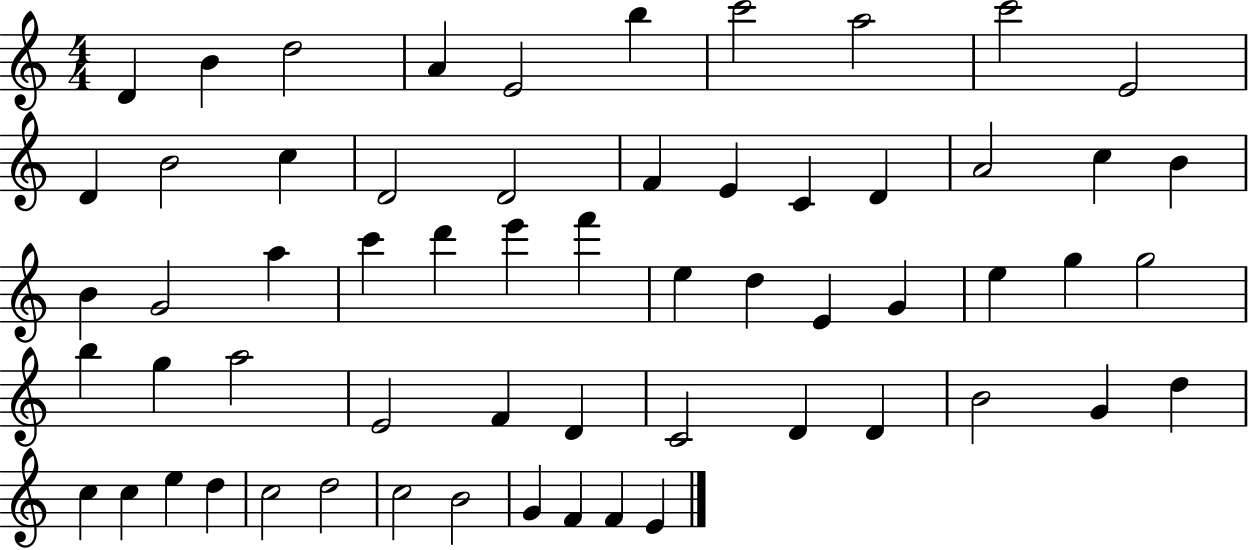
X:1
T:
M:4/4
L:1/8
K:C
D2 B2 d4 | A2 E4 b2 | c'4 a4 | c'4 E4 |
D2 B4 c2 | D4 D4 | F2 E2 C2 D2 | A4 c2 B2 |
B2 G4 a2 | c'2 d'2 e'2 f'2 | e2 d2 E2 G2 | e2 g2 g4 |
b2 g2 a4 | E4 F2 D2 | C4 D2 D2 | B4 G2 d2 |
c2 c2 e2 d2 | c4 d4 | c4 B4 | G2 F2 F2 E2 |]